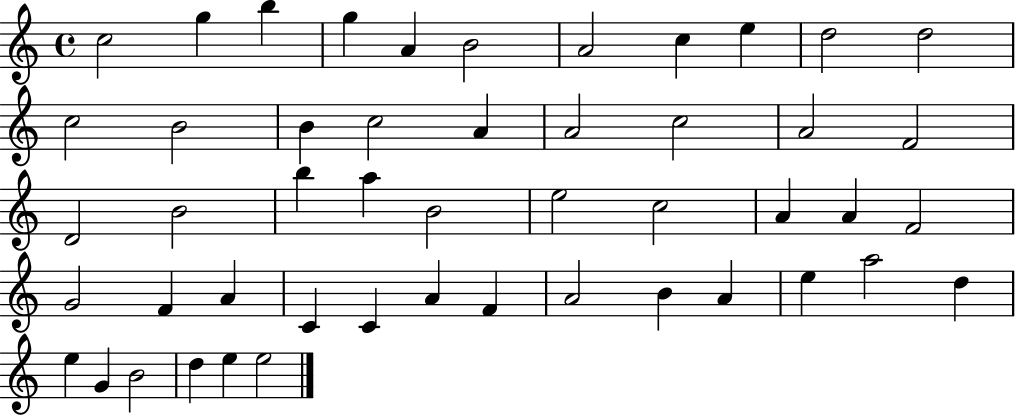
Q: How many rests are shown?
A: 0